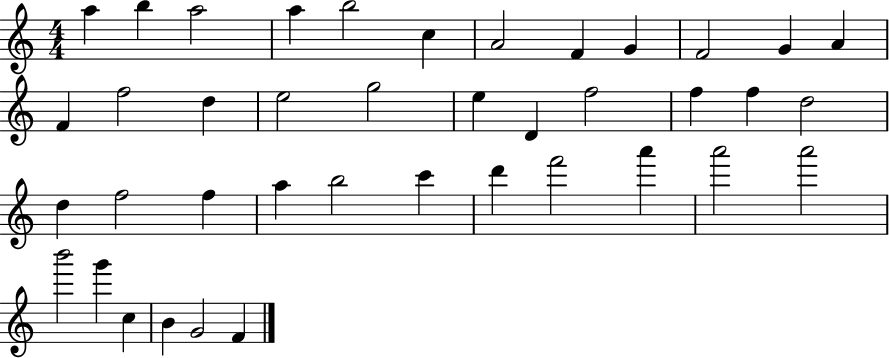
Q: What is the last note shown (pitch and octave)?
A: F4